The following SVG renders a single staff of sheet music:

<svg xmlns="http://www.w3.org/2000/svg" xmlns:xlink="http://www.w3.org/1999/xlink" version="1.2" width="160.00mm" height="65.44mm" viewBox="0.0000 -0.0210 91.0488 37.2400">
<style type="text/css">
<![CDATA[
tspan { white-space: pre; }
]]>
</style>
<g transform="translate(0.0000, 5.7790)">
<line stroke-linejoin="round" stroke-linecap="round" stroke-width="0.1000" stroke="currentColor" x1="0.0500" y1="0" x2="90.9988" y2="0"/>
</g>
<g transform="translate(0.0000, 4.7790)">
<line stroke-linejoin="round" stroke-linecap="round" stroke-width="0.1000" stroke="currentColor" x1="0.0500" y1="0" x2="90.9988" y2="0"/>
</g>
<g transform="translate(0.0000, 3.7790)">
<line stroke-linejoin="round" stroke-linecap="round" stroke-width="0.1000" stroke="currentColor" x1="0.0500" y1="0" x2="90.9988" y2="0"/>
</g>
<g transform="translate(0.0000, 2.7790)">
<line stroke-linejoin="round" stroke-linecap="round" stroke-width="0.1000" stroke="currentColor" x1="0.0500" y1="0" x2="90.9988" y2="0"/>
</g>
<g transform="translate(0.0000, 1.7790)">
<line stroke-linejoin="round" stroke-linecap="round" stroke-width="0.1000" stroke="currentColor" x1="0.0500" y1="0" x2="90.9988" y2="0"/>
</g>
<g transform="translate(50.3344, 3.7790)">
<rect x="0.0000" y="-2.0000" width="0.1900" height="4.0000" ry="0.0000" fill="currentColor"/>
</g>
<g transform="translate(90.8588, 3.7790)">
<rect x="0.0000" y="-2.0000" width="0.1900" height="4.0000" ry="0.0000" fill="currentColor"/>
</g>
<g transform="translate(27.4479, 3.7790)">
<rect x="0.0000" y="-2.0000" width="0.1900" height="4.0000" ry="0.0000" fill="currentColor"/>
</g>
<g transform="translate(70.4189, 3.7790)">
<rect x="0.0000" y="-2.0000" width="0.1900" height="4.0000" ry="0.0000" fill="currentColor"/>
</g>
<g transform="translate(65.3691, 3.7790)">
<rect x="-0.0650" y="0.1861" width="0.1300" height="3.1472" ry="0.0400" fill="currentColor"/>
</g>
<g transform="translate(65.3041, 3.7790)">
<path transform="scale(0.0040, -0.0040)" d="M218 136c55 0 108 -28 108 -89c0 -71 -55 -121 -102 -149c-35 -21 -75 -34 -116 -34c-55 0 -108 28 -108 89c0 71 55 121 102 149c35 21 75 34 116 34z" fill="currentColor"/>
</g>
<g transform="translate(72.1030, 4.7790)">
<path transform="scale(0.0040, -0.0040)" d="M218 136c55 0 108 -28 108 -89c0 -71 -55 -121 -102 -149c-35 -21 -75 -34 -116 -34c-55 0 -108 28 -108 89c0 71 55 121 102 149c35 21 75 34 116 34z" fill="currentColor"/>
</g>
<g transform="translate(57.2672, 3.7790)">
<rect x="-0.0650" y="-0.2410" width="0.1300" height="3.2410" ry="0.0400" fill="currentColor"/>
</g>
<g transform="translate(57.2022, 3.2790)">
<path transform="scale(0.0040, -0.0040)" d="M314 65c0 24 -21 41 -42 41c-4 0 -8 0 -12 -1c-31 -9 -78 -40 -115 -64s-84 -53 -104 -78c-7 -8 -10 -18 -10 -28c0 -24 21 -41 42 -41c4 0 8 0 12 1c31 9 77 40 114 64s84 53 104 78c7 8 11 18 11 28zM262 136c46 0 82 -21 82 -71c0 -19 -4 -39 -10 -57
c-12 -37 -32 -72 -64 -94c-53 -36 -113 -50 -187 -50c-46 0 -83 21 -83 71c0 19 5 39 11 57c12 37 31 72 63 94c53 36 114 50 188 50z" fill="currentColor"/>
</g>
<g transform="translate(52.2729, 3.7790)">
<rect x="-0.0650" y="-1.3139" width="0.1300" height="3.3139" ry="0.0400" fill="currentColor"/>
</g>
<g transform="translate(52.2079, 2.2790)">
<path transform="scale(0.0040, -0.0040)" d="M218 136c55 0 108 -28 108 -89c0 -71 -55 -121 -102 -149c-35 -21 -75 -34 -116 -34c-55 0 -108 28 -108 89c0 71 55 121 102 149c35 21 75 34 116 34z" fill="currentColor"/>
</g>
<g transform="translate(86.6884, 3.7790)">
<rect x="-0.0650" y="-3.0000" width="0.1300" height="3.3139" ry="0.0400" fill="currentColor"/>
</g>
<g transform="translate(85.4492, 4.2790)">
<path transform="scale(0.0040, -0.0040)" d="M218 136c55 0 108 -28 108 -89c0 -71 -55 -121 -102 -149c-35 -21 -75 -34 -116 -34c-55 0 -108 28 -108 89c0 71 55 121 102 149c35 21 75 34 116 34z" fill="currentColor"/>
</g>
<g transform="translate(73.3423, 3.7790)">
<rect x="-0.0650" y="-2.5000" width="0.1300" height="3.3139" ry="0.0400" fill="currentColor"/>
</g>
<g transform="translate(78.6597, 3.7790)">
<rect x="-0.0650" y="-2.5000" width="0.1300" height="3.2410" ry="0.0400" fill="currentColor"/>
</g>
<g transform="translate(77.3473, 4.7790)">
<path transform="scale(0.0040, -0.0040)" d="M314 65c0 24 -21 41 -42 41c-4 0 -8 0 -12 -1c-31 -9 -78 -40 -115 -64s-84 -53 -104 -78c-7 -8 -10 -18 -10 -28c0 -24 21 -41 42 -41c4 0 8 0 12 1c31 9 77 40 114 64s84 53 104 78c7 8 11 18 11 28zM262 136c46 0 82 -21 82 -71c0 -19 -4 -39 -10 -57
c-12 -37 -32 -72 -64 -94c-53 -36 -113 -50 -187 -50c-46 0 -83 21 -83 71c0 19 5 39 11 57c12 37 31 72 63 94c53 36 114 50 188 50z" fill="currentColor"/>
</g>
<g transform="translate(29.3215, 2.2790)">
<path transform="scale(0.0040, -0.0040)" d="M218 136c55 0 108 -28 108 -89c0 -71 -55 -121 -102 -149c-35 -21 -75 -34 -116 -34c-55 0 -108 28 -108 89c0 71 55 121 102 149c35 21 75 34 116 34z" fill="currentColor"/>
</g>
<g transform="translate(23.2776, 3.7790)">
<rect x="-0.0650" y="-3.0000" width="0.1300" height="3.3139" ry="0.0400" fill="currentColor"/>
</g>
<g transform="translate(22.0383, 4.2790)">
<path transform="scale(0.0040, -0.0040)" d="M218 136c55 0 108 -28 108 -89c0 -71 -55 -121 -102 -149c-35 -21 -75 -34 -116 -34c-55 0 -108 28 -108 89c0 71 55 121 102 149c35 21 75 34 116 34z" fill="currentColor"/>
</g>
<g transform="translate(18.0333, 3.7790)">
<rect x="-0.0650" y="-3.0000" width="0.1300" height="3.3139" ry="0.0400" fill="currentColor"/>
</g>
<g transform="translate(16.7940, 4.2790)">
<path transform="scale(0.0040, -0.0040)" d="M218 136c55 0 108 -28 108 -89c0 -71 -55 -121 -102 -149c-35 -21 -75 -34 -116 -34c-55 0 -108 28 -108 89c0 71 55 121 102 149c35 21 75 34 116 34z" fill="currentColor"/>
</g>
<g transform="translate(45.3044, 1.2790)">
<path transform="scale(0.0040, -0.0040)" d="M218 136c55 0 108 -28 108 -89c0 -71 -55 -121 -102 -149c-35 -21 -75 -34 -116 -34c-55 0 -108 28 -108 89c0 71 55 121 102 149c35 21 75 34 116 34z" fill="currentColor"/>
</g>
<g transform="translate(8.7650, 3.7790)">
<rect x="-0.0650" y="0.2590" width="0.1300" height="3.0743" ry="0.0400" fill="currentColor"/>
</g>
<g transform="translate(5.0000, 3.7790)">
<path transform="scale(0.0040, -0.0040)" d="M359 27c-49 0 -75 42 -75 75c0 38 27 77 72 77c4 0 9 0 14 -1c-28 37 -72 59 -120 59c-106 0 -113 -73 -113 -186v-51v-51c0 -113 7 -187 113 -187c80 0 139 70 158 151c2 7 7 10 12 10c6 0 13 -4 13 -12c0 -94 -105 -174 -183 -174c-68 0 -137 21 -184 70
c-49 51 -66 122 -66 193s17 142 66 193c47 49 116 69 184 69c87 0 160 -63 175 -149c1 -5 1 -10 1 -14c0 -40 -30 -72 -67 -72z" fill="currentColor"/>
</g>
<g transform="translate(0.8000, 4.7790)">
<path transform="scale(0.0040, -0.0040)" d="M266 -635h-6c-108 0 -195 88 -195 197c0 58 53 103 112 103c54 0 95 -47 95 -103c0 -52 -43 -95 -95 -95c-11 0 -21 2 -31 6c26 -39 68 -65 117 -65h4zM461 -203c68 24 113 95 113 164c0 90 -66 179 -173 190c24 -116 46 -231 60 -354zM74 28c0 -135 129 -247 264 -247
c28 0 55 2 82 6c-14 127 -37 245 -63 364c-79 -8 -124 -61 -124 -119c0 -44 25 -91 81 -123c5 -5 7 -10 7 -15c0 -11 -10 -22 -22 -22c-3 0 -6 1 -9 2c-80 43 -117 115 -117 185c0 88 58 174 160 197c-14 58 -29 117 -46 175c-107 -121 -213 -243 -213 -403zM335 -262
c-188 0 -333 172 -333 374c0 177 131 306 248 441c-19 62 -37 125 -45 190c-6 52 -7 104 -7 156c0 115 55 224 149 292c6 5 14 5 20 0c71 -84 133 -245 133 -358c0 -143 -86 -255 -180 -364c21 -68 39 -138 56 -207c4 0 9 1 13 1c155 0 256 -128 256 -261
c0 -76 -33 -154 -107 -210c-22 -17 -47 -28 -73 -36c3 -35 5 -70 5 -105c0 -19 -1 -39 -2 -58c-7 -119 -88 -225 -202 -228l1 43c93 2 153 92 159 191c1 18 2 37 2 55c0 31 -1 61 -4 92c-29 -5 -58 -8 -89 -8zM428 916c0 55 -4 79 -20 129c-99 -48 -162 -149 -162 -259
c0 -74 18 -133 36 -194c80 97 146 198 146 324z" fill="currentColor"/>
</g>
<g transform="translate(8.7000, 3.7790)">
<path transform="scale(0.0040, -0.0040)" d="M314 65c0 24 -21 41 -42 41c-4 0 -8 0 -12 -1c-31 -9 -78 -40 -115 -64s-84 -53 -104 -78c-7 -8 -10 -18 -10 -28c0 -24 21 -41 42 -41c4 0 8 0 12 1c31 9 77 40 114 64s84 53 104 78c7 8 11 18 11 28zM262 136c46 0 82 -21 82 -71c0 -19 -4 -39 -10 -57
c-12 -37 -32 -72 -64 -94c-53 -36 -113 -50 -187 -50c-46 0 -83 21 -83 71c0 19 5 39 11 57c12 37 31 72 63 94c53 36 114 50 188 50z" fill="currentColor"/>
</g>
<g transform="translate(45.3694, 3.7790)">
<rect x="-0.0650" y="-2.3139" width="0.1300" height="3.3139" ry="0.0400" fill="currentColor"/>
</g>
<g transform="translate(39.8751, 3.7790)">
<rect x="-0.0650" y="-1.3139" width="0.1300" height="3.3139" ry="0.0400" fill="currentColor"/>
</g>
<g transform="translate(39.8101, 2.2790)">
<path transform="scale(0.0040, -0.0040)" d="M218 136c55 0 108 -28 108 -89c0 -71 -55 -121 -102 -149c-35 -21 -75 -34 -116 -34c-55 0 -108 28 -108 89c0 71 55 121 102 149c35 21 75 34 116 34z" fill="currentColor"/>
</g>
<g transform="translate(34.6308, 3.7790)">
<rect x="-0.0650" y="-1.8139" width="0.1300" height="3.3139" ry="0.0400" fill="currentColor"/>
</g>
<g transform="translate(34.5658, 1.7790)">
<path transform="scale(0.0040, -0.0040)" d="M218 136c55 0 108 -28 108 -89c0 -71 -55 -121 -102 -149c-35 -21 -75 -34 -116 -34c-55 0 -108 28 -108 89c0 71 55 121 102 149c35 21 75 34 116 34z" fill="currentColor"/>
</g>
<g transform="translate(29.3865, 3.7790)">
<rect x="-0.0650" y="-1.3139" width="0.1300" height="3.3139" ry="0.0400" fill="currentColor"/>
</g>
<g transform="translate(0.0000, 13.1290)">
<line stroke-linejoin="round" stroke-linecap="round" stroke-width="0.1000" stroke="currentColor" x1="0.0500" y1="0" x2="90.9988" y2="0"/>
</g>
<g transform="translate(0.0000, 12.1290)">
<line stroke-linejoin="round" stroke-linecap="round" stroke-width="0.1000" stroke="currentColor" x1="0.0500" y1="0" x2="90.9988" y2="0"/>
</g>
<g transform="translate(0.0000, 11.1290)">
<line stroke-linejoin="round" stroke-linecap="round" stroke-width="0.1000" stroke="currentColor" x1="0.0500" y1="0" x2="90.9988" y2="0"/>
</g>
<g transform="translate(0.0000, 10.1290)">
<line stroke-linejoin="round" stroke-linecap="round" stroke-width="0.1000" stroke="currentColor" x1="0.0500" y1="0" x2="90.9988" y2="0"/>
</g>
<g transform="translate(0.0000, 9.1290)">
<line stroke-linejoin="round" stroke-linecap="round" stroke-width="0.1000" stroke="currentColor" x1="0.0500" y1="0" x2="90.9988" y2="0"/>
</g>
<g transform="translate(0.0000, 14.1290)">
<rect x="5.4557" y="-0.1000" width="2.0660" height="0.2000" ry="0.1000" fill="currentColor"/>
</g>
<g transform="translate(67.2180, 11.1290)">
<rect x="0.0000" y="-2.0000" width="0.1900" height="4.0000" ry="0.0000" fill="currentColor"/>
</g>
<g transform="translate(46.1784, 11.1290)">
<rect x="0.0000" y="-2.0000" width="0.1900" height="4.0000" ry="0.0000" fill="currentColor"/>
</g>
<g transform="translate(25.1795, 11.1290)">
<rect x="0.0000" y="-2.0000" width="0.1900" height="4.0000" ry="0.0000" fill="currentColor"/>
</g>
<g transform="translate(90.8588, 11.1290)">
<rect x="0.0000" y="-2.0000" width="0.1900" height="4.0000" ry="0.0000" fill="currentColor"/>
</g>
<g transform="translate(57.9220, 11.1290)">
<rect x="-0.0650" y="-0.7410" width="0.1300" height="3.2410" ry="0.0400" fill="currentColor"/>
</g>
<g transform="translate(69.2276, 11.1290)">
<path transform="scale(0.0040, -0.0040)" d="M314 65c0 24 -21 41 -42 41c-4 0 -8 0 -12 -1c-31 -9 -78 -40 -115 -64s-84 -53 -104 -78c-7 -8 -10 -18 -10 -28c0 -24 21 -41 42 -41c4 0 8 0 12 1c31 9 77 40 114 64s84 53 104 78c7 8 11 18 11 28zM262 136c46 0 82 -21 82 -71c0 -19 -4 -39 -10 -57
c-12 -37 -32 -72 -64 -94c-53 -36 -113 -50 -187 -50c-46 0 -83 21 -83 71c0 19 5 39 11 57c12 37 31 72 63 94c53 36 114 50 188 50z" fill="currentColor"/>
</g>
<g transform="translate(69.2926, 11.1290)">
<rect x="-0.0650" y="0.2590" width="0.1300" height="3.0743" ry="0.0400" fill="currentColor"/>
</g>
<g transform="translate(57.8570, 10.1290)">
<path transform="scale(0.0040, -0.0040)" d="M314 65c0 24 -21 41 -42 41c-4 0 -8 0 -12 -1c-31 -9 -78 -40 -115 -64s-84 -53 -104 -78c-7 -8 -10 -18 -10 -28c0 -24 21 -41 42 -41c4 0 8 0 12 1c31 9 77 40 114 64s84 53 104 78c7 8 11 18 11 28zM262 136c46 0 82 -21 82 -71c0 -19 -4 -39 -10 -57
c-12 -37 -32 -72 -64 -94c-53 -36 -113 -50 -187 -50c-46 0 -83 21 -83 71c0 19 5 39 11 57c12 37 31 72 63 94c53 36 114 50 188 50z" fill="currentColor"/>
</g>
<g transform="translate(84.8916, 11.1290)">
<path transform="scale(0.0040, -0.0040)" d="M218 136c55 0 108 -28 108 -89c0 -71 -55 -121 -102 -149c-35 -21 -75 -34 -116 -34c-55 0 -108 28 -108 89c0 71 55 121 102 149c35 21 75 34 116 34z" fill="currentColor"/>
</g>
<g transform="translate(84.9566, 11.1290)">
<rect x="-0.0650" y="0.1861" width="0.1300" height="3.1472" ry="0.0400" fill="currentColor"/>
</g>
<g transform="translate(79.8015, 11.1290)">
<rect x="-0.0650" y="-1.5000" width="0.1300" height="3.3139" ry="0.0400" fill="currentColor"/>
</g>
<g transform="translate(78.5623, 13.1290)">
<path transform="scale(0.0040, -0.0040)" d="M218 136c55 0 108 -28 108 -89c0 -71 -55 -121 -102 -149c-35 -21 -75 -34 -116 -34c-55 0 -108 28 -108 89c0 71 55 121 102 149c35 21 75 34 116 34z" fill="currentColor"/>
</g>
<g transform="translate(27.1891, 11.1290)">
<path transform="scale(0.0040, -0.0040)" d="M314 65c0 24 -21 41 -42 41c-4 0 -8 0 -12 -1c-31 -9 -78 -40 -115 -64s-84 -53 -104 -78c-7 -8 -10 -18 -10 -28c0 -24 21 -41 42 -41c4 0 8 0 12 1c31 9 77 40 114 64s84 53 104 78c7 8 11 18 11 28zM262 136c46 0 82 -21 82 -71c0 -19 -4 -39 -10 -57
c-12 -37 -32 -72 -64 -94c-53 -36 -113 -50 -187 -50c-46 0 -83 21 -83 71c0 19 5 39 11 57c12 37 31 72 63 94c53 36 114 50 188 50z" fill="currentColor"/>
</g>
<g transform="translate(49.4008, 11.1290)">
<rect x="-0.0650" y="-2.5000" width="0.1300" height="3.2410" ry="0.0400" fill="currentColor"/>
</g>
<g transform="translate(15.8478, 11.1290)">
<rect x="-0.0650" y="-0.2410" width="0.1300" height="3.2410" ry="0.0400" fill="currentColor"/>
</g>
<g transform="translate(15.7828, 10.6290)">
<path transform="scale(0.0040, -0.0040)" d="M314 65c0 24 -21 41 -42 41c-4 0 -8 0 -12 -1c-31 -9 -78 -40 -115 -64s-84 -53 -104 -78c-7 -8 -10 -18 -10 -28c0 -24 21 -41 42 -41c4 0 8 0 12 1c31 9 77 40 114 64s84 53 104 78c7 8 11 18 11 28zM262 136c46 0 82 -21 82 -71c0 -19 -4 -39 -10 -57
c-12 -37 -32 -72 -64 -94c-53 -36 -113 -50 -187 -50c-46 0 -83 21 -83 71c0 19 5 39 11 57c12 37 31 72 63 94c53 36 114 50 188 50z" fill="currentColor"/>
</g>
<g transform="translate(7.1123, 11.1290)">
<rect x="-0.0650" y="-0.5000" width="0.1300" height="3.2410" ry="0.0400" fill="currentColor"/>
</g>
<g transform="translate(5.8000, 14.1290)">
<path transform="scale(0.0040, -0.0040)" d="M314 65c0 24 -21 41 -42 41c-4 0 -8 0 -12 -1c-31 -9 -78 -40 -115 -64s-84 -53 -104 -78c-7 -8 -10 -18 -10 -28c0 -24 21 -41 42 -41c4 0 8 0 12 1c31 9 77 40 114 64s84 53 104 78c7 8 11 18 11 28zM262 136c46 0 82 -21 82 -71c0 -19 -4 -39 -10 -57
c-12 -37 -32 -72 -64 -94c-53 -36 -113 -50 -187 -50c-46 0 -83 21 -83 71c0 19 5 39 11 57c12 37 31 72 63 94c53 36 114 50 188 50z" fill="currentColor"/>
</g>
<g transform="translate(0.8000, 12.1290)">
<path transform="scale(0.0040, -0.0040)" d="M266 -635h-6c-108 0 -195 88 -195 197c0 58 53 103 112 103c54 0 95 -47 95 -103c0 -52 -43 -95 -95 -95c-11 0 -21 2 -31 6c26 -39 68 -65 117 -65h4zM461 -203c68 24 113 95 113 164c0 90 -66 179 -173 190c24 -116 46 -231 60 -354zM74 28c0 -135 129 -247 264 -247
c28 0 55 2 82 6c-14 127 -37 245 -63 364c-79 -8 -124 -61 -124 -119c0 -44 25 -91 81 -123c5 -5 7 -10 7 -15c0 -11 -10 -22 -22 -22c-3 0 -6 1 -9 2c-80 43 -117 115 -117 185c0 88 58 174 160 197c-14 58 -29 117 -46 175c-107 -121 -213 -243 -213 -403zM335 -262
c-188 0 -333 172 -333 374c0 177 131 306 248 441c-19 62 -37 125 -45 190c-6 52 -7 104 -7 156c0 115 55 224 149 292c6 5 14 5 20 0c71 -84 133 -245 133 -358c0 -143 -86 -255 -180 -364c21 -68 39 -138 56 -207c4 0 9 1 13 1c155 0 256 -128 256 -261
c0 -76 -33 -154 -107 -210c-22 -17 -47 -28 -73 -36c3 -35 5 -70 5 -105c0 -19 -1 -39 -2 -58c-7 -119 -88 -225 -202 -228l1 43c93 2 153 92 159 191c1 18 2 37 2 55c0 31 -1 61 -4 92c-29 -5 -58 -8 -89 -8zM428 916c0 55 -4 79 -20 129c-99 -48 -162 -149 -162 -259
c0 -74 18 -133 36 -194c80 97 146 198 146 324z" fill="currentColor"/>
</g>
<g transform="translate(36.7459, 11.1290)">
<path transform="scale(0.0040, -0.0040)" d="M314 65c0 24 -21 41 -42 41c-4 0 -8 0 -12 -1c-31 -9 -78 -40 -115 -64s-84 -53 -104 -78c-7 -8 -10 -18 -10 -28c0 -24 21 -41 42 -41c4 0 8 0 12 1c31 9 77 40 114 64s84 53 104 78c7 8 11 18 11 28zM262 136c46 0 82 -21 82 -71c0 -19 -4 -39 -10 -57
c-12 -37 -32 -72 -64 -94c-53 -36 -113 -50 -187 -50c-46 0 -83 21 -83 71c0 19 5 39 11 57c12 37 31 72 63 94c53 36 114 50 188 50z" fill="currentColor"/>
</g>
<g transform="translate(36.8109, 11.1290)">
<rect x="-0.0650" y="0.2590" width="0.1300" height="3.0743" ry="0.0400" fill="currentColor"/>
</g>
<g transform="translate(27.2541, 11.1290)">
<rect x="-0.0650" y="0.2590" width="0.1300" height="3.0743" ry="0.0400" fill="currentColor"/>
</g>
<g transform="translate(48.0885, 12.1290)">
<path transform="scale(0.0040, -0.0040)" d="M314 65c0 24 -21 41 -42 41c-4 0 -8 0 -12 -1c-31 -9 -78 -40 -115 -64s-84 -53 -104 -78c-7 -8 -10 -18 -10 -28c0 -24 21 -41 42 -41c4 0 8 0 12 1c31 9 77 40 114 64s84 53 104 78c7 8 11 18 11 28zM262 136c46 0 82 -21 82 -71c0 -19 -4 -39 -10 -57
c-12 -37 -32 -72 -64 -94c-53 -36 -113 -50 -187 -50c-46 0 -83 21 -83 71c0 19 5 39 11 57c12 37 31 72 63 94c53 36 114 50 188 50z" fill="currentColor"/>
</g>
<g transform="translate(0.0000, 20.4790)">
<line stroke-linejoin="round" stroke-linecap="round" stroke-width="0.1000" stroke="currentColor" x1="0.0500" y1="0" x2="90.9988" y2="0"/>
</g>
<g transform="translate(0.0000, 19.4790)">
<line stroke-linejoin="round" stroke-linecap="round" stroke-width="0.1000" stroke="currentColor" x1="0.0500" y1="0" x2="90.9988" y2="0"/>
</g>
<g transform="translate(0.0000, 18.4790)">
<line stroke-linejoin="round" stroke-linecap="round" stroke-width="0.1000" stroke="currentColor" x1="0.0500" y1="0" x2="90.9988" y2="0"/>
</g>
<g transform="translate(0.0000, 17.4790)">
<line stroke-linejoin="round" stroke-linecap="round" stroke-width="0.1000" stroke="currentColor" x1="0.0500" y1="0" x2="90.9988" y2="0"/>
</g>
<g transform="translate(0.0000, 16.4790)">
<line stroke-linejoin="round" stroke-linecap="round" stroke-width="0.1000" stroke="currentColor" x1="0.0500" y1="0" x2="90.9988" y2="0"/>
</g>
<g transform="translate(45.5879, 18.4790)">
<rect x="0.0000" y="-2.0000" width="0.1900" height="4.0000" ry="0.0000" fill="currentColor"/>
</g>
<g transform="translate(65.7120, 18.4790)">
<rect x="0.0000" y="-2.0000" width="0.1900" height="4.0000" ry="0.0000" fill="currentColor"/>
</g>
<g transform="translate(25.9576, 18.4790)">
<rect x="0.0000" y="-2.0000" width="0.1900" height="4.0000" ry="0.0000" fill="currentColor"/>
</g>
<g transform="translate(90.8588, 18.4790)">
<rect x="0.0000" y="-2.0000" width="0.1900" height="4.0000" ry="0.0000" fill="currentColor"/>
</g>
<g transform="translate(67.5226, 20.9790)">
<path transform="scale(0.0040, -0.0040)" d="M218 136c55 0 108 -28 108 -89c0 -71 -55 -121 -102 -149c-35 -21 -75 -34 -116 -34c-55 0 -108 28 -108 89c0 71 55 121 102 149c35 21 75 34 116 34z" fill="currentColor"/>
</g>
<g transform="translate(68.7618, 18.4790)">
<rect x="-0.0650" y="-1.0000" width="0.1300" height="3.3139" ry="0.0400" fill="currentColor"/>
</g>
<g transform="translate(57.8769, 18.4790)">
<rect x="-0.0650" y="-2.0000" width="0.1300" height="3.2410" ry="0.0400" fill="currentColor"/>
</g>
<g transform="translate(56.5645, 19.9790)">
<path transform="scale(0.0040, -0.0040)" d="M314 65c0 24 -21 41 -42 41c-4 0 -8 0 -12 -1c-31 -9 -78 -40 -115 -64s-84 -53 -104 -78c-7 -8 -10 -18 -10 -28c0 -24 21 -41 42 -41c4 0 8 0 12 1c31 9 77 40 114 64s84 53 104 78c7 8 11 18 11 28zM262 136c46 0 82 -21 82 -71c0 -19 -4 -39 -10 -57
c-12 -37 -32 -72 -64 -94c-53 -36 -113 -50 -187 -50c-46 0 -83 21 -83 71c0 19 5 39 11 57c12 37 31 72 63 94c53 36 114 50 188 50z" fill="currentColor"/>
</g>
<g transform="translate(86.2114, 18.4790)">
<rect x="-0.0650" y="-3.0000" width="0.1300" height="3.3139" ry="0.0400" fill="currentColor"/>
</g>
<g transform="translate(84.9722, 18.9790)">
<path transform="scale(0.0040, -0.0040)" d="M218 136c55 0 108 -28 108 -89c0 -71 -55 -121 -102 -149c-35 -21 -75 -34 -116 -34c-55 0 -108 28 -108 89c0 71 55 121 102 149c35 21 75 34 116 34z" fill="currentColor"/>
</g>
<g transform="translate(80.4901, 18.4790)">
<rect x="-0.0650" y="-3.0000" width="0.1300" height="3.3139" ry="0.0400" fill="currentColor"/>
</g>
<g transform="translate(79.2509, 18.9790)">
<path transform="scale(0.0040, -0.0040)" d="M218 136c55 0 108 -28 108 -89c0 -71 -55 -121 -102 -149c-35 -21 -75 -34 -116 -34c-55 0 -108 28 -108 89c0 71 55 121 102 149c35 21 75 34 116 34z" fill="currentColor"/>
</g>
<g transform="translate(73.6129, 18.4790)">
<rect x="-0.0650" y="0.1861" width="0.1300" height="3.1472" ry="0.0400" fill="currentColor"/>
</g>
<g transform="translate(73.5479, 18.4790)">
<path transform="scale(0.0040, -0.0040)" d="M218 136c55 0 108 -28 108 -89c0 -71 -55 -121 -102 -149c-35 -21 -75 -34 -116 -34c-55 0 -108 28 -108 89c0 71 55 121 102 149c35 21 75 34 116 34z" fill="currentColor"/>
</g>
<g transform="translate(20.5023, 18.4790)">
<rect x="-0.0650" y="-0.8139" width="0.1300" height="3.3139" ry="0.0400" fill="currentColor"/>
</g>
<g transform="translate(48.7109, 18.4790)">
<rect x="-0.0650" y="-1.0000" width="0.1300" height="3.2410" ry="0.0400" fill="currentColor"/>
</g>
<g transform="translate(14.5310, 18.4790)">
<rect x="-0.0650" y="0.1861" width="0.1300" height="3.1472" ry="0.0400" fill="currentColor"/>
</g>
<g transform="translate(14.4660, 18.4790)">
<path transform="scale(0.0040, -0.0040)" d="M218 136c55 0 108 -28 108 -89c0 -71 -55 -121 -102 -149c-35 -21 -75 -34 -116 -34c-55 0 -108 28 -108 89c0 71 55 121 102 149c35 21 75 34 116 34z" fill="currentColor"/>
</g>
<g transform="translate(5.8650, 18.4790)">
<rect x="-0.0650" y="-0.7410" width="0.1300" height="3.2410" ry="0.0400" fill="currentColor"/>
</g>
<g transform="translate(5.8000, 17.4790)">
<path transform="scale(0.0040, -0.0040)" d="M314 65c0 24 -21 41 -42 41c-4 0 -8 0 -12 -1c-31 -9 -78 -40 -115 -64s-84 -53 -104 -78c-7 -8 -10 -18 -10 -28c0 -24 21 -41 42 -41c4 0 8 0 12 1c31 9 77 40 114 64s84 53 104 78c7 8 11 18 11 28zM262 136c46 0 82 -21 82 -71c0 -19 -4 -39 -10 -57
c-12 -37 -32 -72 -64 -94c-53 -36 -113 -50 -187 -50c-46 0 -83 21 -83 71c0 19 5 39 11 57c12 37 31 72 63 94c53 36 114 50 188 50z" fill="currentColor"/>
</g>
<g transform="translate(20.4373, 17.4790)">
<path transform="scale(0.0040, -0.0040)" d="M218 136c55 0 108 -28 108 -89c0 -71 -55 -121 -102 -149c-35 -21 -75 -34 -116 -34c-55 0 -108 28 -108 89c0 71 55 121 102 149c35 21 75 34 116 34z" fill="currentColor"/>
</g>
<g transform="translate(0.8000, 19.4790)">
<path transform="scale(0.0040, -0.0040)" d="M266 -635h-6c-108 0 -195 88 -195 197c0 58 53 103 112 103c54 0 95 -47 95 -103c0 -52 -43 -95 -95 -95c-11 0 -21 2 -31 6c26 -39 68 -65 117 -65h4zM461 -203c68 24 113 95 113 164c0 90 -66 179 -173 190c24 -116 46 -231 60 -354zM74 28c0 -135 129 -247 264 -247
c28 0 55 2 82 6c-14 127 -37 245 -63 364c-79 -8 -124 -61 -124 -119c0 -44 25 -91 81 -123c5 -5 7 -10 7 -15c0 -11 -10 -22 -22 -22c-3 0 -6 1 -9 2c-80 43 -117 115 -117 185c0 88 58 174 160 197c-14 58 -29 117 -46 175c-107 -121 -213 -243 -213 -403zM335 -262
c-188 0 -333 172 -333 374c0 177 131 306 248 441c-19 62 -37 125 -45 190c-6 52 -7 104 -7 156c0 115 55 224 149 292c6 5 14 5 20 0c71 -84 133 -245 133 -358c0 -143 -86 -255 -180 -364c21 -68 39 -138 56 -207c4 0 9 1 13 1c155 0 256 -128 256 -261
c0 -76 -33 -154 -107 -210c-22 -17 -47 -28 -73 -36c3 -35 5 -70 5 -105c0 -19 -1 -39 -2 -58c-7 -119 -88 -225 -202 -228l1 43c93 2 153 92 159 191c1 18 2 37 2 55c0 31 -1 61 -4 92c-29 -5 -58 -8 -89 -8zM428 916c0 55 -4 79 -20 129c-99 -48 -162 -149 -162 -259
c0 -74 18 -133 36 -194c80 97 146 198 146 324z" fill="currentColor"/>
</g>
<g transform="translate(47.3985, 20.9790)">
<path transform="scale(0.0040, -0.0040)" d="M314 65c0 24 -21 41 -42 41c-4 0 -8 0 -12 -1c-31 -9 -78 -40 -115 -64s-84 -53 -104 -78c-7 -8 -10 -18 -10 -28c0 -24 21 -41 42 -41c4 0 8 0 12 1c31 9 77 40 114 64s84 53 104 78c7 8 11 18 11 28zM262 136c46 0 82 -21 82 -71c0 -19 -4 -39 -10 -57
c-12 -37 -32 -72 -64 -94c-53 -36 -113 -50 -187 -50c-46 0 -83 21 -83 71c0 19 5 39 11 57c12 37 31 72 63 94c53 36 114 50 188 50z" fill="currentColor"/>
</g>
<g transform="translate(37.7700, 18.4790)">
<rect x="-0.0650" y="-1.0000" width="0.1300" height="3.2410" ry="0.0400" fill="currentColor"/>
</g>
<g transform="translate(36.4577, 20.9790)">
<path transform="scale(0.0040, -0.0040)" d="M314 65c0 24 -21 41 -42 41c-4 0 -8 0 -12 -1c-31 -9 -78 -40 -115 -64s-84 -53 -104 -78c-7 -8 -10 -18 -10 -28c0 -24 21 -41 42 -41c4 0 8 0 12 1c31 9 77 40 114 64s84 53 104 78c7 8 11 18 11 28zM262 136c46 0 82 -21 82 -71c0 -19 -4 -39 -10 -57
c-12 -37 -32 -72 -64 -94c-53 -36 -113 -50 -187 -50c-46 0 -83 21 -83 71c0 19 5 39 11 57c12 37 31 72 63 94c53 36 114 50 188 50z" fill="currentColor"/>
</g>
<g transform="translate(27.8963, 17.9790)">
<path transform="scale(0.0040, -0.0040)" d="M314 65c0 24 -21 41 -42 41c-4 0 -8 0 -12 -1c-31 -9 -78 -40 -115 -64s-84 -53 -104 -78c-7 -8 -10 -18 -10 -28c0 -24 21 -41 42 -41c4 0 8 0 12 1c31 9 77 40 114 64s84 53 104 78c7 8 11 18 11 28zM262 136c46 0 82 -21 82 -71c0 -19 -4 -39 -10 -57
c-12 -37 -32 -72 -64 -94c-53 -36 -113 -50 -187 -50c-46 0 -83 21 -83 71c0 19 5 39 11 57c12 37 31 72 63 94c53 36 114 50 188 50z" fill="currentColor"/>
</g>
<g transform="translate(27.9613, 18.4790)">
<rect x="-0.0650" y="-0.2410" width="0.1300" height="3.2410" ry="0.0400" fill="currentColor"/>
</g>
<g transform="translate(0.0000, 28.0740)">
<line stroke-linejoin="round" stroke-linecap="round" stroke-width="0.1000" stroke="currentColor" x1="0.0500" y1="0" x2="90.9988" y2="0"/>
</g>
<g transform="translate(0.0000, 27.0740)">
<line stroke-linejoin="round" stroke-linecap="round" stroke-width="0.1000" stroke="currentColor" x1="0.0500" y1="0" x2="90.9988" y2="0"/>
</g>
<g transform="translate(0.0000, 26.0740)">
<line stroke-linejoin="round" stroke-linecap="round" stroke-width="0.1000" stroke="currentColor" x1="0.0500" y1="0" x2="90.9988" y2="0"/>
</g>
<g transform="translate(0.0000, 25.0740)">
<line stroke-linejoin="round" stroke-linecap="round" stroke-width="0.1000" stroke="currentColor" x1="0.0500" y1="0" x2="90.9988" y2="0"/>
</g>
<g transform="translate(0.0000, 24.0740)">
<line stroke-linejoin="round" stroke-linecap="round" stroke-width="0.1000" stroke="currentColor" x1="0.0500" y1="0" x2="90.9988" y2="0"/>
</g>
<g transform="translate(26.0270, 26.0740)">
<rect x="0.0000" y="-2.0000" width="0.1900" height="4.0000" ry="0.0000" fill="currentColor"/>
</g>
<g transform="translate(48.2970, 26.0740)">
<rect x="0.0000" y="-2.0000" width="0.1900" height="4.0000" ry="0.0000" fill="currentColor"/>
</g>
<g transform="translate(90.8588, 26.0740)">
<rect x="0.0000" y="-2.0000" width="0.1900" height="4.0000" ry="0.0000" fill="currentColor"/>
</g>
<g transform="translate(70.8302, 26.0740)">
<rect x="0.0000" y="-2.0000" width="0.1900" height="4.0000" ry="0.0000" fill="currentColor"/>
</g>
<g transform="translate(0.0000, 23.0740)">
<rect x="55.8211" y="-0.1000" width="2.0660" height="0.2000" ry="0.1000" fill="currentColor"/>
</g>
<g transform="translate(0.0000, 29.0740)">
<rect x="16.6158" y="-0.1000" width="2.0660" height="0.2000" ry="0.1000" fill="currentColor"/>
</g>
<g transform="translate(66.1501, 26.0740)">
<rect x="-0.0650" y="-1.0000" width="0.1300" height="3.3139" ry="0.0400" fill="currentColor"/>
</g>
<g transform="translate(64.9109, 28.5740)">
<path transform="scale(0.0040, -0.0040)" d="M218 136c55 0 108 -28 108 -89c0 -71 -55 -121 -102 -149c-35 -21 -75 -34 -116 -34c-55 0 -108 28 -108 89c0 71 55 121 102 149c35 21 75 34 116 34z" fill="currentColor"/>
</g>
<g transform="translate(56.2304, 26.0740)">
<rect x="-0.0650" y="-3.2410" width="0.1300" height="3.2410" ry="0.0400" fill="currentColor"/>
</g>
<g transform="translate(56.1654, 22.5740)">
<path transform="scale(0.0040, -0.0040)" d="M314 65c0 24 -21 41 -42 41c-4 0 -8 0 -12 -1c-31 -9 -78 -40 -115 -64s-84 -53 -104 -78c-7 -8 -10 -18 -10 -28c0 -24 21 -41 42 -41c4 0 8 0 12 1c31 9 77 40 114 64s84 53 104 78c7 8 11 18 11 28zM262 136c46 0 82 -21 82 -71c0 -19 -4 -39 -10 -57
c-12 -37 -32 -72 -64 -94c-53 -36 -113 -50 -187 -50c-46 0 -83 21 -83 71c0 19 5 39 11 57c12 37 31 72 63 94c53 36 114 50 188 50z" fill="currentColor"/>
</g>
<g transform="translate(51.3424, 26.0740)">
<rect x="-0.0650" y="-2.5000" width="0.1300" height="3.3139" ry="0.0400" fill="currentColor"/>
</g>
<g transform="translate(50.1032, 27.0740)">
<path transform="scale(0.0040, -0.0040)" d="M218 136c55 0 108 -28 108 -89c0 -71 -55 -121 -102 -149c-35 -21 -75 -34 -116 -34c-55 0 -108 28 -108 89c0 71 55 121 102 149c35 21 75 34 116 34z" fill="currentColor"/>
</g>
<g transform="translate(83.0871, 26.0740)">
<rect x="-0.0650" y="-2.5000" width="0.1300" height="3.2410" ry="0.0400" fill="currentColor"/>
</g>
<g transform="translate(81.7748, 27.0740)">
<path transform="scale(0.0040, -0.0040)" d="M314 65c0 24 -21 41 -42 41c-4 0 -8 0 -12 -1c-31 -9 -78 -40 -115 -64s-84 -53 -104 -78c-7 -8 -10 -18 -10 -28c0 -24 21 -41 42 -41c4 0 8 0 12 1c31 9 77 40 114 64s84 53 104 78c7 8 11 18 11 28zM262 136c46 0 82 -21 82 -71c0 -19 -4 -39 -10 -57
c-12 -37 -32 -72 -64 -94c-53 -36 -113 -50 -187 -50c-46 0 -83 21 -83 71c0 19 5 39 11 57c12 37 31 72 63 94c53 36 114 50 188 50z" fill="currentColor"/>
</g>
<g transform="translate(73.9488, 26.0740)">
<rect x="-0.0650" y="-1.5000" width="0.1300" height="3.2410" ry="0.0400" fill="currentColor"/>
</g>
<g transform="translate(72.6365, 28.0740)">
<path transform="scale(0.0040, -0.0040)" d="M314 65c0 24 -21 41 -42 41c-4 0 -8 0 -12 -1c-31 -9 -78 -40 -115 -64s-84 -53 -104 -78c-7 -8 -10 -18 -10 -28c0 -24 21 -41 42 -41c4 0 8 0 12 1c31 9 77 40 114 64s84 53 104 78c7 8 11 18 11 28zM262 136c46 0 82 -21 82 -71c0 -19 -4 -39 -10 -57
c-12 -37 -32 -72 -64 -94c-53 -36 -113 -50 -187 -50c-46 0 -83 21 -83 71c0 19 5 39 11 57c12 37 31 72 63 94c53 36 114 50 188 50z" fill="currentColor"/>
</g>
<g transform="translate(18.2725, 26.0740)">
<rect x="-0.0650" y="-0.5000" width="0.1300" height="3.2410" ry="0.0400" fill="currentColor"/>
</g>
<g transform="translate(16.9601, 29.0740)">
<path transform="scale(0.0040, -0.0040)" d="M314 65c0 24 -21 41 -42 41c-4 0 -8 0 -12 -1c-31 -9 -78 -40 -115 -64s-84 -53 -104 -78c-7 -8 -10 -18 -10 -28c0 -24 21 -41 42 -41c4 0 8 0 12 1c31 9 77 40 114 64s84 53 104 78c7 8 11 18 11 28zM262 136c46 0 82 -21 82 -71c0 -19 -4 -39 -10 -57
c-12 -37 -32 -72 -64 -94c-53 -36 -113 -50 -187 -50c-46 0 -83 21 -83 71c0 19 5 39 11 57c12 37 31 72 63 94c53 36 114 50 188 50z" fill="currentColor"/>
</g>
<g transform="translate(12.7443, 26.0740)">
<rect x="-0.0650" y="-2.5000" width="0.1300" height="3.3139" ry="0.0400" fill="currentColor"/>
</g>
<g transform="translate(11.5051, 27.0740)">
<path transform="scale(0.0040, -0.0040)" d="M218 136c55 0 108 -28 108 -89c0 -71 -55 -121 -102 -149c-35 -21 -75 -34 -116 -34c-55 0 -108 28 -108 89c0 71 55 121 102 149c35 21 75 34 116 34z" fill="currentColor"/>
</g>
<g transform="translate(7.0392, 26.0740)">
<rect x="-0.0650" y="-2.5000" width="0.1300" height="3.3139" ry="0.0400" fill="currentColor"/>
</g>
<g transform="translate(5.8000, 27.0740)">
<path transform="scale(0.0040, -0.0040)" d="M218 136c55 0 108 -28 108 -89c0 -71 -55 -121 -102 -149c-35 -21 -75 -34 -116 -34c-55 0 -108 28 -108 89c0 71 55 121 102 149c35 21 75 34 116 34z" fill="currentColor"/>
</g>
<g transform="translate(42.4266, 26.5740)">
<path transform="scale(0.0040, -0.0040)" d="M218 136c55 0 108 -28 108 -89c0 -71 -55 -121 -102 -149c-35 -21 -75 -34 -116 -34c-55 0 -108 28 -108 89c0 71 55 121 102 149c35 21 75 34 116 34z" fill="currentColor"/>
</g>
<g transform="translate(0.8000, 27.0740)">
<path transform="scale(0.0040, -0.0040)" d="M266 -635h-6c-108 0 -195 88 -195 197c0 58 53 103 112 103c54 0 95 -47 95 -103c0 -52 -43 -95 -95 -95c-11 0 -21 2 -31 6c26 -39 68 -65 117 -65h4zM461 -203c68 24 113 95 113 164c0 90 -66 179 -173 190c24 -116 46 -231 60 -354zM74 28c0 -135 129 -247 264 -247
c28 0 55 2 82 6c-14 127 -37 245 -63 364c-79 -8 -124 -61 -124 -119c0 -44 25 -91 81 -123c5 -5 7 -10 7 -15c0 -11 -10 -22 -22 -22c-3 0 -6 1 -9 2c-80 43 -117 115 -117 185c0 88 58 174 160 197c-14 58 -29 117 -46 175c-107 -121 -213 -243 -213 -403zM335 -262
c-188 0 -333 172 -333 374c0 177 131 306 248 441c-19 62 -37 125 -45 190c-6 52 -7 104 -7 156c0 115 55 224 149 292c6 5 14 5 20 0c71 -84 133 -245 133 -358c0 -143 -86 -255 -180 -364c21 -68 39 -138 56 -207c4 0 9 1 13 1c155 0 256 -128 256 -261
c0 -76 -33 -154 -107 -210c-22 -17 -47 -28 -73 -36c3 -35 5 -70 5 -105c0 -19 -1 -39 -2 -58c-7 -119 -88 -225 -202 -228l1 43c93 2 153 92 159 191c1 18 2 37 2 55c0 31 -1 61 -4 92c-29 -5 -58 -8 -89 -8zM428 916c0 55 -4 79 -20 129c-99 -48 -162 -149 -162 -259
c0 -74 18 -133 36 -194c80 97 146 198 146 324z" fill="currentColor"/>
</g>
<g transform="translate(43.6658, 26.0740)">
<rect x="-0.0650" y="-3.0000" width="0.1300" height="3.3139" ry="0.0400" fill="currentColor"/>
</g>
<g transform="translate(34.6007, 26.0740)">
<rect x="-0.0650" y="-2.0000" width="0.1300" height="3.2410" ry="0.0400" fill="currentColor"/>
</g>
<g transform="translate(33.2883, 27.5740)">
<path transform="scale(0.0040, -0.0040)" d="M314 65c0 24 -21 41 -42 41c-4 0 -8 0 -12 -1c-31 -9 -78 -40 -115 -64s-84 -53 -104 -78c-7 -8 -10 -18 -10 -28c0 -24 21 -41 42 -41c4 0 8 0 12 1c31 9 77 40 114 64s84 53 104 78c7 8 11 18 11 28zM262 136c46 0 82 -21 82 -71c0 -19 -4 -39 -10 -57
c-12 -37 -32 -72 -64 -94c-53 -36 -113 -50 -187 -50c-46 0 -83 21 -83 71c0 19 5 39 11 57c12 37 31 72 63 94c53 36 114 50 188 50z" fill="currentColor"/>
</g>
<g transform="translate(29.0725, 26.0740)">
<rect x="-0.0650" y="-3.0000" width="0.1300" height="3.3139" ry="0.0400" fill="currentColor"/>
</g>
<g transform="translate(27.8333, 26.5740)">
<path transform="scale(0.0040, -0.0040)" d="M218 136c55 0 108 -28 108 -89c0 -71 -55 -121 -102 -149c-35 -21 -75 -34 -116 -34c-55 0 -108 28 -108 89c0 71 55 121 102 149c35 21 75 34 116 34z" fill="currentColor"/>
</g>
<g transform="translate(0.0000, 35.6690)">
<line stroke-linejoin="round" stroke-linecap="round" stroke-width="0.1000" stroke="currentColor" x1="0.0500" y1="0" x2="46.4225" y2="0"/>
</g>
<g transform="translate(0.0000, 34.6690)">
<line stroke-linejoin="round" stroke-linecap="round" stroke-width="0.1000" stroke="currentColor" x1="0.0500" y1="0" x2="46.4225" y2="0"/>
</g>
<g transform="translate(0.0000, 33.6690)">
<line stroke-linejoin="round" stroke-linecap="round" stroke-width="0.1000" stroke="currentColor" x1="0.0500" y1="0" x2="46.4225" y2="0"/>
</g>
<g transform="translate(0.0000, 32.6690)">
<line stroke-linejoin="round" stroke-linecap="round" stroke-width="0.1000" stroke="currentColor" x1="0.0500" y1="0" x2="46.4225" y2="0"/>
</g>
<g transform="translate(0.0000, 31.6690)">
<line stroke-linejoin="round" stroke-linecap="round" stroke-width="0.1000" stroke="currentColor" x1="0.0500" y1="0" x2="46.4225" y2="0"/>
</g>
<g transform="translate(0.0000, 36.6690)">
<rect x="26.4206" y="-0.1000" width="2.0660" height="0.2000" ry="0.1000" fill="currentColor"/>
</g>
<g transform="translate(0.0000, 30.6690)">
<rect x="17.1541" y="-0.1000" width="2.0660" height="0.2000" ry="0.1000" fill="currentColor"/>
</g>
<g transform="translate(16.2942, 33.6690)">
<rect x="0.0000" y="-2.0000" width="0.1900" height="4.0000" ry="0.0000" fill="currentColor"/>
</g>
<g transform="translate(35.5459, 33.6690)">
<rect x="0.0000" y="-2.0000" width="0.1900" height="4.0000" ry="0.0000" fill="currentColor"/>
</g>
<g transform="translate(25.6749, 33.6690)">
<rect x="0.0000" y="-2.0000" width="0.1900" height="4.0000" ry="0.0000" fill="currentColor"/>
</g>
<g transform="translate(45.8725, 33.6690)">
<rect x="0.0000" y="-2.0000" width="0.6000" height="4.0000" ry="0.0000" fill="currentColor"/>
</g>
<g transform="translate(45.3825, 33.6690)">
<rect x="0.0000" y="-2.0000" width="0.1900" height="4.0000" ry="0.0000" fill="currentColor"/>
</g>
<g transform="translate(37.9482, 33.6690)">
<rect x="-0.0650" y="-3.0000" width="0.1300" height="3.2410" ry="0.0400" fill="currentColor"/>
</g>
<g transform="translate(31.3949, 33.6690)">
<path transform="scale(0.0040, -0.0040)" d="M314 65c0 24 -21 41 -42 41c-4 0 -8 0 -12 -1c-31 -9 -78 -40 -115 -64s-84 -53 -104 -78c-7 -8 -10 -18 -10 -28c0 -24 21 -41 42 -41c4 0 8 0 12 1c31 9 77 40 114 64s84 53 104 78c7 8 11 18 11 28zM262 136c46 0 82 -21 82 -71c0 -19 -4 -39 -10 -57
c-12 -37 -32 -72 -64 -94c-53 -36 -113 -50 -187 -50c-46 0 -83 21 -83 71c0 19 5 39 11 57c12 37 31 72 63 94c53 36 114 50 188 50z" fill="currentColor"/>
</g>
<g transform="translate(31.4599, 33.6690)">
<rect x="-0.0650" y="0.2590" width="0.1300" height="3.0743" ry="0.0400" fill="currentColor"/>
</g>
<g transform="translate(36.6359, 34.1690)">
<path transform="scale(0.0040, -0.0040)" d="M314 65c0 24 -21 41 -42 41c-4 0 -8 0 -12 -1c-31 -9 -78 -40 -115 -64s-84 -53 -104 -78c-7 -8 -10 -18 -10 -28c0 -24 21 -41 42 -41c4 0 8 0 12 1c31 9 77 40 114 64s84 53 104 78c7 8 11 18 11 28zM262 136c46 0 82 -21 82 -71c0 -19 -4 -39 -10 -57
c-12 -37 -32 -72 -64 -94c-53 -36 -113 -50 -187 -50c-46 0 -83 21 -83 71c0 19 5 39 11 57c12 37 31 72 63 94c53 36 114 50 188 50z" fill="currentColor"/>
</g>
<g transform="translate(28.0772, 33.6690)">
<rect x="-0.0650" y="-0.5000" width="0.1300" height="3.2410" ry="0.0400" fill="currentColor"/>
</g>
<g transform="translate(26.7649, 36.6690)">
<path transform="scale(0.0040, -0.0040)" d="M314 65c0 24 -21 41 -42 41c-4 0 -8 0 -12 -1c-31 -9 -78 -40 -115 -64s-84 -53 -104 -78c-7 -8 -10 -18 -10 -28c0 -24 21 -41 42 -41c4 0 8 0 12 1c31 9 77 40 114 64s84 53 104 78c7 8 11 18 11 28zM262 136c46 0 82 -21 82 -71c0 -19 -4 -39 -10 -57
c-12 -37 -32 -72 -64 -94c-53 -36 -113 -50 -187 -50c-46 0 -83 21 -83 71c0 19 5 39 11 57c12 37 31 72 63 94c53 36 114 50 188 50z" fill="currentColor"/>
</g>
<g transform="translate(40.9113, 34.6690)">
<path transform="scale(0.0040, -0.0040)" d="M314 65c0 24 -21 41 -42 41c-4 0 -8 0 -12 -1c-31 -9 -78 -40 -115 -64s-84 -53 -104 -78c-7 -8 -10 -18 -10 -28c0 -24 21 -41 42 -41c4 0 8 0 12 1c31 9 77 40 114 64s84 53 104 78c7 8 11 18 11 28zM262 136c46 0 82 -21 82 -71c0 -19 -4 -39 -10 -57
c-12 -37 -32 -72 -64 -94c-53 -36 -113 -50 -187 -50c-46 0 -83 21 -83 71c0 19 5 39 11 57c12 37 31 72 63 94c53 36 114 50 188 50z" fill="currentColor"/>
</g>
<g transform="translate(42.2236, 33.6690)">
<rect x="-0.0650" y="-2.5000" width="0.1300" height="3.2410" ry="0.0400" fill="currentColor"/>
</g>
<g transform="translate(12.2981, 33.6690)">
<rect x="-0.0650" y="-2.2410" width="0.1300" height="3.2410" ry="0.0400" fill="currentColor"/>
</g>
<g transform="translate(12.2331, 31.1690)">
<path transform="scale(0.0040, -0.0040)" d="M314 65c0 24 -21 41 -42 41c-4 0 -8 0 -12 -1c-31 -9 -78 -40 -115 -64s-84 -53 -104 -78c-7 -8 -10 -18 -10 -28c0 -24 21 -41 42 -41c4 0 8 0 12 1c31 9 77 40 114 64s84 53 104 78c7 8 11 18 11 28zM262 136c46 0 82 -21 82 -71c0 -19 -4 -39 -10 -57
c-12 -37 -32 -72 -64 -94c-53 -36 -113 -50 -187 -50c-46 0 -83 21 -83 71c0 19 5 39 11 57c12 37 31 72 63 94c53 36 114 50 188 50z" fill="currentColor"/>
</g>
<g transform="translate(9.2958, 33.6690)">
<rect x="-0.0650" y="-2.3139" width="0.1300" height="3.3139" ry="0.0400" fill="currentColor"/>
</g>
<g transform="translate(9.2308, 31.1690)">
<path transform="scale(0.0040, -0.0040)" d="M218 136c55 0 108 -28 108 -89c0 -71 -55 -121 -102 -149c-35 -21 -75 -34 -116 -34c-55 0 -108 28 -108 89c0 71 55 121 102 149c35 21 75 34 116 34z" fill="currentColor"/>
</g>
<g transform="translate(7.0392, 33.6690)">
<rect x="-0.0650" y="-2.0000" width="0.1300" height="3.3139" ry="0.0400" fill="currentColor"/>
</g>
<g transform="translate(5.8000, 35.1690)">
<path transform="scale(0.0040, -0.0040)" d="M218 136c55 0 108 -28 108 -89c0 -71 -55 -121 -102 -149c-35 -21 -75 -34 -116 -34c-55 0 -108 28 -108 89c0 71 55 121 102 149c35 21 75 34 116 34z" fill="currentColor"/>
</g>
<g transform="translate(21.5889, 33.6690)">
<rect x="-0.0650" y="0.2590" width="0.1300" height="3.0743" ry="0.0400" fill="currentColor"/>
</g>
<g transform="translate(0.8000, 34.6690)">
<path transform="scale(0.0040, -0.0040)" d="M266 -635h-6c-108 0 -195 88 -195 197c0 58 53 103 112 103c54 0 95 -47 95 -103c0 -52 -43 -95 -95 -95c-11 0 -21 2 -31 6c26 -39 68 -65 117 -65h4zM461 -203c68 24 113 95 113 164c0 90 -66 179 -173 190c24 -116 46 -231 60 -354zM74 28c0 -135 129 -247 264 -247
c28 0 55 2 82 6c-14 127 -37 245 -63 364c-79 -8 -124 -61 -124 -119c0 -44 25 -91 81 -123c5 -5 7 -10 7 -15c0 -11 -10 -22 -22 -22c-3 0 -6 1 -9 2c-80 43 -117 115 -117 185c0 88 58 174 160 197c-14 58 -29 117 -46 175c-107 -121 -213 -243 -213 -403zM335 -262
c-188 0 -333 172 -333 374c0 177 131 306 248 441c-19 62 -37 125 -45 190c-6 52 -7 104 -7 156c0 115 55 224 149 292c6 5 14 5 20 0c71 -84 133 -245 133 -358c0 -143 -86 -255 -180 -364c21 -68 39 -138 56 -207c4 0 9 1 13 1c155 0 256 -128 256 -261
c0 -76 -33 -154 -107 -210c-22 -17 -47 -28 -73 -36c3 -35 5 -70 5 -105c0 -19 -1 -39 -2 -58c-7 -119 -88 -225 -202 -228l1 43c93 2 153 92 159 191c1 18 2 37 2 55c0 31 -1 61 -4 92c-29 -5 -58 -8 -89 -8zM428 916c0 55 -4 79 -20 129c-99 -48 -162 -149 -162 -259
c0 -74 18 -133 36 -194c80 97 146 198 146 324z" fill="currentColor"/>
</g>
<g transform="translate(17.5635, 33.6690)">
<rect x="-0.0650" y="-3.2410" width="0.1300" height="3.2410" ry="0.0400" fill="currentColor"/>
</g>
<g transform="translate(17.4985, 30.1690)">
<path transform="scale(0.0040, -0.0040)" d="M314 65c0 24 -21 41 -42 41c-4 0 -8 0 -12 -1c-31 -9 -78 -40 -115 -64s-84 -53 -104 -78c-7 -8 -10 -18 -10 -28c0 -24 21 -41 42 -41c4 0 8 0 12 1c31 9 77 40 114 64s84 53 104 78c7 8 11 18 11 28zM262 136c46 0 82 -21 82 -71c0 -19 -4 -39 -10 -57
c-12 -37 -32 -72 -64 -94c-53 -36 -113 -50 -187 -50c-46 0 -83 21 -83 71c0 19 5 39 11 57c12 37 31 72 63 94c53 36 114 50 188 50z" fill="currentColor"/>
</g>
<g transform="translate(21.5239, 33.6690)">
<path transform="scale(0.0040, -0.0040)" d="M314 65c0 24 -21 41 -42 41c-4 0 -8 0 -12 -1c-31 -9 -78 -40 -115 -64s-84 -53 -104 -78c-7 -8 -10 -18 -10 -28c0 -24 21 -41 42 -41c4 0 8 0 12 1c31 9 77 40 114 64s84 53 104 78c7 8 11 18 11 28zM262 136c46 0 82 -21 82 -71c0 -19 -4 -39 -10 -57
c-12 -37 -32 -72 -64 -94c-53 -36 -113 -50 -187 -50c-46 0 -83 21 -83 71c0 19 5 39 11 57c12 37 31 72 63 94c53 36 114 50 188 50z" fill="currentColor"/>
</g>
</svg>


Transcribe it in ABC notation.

X:1
T:
M:C
L:1/8
K:C
B4 A2 A2 | e2 f2 e2 g2 | e2 c4 B2 | G2 G4 A2 |
C4 c4 | B4 B4 | G4 d4 | B4 E2 B2 |
d4 B2 d2 | c4 D4 | D4 F4 | D2 B2 A2 A2 |
G2 G2 C4 | A2 F4 A2 | G2 b4 D2 | E4 G4 |
F2 g2 g4 | b4 B4 | C4 B4 | A4 G4 |]